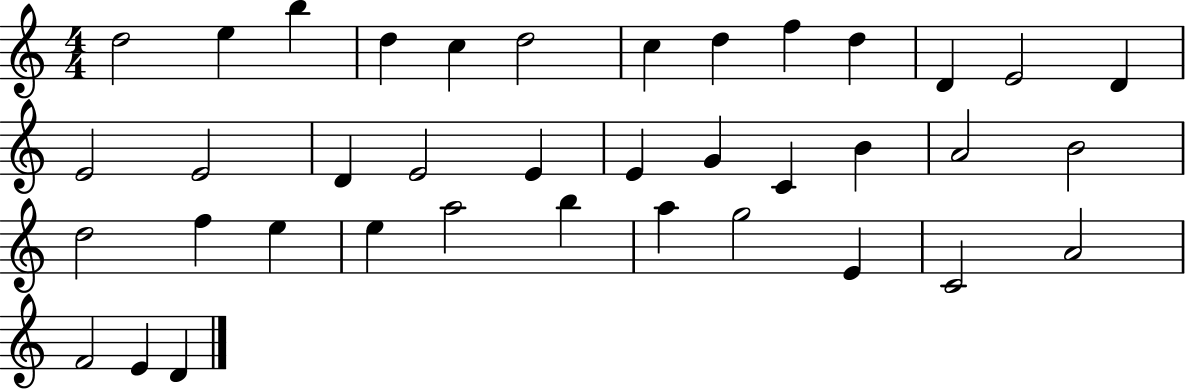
{
  \clef treble
  \numericTimeSignature
  \time 4/4
  \key c \major
  d''2 e''4 b''4 | d''4 c''4 d''2 | c''4 d''4 f''4 d''4 | d'4 e'2 d'4 | \break e'2 e'2 | d'4 e'2 e'4 | e'4 g'4 c'4 b'4 | a'2 b'2 | \break d''2 f''4 e''4 | e''4 a''2 b''4 | a''4 g''2 e'4 | c'2 a'2 | \break f'2 e'4 d'4 | \bar "|."
}